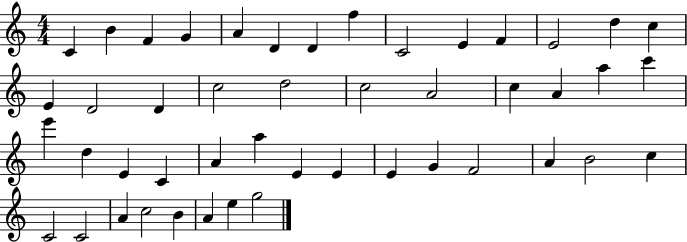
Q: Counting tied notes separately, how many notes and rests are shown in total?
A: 47